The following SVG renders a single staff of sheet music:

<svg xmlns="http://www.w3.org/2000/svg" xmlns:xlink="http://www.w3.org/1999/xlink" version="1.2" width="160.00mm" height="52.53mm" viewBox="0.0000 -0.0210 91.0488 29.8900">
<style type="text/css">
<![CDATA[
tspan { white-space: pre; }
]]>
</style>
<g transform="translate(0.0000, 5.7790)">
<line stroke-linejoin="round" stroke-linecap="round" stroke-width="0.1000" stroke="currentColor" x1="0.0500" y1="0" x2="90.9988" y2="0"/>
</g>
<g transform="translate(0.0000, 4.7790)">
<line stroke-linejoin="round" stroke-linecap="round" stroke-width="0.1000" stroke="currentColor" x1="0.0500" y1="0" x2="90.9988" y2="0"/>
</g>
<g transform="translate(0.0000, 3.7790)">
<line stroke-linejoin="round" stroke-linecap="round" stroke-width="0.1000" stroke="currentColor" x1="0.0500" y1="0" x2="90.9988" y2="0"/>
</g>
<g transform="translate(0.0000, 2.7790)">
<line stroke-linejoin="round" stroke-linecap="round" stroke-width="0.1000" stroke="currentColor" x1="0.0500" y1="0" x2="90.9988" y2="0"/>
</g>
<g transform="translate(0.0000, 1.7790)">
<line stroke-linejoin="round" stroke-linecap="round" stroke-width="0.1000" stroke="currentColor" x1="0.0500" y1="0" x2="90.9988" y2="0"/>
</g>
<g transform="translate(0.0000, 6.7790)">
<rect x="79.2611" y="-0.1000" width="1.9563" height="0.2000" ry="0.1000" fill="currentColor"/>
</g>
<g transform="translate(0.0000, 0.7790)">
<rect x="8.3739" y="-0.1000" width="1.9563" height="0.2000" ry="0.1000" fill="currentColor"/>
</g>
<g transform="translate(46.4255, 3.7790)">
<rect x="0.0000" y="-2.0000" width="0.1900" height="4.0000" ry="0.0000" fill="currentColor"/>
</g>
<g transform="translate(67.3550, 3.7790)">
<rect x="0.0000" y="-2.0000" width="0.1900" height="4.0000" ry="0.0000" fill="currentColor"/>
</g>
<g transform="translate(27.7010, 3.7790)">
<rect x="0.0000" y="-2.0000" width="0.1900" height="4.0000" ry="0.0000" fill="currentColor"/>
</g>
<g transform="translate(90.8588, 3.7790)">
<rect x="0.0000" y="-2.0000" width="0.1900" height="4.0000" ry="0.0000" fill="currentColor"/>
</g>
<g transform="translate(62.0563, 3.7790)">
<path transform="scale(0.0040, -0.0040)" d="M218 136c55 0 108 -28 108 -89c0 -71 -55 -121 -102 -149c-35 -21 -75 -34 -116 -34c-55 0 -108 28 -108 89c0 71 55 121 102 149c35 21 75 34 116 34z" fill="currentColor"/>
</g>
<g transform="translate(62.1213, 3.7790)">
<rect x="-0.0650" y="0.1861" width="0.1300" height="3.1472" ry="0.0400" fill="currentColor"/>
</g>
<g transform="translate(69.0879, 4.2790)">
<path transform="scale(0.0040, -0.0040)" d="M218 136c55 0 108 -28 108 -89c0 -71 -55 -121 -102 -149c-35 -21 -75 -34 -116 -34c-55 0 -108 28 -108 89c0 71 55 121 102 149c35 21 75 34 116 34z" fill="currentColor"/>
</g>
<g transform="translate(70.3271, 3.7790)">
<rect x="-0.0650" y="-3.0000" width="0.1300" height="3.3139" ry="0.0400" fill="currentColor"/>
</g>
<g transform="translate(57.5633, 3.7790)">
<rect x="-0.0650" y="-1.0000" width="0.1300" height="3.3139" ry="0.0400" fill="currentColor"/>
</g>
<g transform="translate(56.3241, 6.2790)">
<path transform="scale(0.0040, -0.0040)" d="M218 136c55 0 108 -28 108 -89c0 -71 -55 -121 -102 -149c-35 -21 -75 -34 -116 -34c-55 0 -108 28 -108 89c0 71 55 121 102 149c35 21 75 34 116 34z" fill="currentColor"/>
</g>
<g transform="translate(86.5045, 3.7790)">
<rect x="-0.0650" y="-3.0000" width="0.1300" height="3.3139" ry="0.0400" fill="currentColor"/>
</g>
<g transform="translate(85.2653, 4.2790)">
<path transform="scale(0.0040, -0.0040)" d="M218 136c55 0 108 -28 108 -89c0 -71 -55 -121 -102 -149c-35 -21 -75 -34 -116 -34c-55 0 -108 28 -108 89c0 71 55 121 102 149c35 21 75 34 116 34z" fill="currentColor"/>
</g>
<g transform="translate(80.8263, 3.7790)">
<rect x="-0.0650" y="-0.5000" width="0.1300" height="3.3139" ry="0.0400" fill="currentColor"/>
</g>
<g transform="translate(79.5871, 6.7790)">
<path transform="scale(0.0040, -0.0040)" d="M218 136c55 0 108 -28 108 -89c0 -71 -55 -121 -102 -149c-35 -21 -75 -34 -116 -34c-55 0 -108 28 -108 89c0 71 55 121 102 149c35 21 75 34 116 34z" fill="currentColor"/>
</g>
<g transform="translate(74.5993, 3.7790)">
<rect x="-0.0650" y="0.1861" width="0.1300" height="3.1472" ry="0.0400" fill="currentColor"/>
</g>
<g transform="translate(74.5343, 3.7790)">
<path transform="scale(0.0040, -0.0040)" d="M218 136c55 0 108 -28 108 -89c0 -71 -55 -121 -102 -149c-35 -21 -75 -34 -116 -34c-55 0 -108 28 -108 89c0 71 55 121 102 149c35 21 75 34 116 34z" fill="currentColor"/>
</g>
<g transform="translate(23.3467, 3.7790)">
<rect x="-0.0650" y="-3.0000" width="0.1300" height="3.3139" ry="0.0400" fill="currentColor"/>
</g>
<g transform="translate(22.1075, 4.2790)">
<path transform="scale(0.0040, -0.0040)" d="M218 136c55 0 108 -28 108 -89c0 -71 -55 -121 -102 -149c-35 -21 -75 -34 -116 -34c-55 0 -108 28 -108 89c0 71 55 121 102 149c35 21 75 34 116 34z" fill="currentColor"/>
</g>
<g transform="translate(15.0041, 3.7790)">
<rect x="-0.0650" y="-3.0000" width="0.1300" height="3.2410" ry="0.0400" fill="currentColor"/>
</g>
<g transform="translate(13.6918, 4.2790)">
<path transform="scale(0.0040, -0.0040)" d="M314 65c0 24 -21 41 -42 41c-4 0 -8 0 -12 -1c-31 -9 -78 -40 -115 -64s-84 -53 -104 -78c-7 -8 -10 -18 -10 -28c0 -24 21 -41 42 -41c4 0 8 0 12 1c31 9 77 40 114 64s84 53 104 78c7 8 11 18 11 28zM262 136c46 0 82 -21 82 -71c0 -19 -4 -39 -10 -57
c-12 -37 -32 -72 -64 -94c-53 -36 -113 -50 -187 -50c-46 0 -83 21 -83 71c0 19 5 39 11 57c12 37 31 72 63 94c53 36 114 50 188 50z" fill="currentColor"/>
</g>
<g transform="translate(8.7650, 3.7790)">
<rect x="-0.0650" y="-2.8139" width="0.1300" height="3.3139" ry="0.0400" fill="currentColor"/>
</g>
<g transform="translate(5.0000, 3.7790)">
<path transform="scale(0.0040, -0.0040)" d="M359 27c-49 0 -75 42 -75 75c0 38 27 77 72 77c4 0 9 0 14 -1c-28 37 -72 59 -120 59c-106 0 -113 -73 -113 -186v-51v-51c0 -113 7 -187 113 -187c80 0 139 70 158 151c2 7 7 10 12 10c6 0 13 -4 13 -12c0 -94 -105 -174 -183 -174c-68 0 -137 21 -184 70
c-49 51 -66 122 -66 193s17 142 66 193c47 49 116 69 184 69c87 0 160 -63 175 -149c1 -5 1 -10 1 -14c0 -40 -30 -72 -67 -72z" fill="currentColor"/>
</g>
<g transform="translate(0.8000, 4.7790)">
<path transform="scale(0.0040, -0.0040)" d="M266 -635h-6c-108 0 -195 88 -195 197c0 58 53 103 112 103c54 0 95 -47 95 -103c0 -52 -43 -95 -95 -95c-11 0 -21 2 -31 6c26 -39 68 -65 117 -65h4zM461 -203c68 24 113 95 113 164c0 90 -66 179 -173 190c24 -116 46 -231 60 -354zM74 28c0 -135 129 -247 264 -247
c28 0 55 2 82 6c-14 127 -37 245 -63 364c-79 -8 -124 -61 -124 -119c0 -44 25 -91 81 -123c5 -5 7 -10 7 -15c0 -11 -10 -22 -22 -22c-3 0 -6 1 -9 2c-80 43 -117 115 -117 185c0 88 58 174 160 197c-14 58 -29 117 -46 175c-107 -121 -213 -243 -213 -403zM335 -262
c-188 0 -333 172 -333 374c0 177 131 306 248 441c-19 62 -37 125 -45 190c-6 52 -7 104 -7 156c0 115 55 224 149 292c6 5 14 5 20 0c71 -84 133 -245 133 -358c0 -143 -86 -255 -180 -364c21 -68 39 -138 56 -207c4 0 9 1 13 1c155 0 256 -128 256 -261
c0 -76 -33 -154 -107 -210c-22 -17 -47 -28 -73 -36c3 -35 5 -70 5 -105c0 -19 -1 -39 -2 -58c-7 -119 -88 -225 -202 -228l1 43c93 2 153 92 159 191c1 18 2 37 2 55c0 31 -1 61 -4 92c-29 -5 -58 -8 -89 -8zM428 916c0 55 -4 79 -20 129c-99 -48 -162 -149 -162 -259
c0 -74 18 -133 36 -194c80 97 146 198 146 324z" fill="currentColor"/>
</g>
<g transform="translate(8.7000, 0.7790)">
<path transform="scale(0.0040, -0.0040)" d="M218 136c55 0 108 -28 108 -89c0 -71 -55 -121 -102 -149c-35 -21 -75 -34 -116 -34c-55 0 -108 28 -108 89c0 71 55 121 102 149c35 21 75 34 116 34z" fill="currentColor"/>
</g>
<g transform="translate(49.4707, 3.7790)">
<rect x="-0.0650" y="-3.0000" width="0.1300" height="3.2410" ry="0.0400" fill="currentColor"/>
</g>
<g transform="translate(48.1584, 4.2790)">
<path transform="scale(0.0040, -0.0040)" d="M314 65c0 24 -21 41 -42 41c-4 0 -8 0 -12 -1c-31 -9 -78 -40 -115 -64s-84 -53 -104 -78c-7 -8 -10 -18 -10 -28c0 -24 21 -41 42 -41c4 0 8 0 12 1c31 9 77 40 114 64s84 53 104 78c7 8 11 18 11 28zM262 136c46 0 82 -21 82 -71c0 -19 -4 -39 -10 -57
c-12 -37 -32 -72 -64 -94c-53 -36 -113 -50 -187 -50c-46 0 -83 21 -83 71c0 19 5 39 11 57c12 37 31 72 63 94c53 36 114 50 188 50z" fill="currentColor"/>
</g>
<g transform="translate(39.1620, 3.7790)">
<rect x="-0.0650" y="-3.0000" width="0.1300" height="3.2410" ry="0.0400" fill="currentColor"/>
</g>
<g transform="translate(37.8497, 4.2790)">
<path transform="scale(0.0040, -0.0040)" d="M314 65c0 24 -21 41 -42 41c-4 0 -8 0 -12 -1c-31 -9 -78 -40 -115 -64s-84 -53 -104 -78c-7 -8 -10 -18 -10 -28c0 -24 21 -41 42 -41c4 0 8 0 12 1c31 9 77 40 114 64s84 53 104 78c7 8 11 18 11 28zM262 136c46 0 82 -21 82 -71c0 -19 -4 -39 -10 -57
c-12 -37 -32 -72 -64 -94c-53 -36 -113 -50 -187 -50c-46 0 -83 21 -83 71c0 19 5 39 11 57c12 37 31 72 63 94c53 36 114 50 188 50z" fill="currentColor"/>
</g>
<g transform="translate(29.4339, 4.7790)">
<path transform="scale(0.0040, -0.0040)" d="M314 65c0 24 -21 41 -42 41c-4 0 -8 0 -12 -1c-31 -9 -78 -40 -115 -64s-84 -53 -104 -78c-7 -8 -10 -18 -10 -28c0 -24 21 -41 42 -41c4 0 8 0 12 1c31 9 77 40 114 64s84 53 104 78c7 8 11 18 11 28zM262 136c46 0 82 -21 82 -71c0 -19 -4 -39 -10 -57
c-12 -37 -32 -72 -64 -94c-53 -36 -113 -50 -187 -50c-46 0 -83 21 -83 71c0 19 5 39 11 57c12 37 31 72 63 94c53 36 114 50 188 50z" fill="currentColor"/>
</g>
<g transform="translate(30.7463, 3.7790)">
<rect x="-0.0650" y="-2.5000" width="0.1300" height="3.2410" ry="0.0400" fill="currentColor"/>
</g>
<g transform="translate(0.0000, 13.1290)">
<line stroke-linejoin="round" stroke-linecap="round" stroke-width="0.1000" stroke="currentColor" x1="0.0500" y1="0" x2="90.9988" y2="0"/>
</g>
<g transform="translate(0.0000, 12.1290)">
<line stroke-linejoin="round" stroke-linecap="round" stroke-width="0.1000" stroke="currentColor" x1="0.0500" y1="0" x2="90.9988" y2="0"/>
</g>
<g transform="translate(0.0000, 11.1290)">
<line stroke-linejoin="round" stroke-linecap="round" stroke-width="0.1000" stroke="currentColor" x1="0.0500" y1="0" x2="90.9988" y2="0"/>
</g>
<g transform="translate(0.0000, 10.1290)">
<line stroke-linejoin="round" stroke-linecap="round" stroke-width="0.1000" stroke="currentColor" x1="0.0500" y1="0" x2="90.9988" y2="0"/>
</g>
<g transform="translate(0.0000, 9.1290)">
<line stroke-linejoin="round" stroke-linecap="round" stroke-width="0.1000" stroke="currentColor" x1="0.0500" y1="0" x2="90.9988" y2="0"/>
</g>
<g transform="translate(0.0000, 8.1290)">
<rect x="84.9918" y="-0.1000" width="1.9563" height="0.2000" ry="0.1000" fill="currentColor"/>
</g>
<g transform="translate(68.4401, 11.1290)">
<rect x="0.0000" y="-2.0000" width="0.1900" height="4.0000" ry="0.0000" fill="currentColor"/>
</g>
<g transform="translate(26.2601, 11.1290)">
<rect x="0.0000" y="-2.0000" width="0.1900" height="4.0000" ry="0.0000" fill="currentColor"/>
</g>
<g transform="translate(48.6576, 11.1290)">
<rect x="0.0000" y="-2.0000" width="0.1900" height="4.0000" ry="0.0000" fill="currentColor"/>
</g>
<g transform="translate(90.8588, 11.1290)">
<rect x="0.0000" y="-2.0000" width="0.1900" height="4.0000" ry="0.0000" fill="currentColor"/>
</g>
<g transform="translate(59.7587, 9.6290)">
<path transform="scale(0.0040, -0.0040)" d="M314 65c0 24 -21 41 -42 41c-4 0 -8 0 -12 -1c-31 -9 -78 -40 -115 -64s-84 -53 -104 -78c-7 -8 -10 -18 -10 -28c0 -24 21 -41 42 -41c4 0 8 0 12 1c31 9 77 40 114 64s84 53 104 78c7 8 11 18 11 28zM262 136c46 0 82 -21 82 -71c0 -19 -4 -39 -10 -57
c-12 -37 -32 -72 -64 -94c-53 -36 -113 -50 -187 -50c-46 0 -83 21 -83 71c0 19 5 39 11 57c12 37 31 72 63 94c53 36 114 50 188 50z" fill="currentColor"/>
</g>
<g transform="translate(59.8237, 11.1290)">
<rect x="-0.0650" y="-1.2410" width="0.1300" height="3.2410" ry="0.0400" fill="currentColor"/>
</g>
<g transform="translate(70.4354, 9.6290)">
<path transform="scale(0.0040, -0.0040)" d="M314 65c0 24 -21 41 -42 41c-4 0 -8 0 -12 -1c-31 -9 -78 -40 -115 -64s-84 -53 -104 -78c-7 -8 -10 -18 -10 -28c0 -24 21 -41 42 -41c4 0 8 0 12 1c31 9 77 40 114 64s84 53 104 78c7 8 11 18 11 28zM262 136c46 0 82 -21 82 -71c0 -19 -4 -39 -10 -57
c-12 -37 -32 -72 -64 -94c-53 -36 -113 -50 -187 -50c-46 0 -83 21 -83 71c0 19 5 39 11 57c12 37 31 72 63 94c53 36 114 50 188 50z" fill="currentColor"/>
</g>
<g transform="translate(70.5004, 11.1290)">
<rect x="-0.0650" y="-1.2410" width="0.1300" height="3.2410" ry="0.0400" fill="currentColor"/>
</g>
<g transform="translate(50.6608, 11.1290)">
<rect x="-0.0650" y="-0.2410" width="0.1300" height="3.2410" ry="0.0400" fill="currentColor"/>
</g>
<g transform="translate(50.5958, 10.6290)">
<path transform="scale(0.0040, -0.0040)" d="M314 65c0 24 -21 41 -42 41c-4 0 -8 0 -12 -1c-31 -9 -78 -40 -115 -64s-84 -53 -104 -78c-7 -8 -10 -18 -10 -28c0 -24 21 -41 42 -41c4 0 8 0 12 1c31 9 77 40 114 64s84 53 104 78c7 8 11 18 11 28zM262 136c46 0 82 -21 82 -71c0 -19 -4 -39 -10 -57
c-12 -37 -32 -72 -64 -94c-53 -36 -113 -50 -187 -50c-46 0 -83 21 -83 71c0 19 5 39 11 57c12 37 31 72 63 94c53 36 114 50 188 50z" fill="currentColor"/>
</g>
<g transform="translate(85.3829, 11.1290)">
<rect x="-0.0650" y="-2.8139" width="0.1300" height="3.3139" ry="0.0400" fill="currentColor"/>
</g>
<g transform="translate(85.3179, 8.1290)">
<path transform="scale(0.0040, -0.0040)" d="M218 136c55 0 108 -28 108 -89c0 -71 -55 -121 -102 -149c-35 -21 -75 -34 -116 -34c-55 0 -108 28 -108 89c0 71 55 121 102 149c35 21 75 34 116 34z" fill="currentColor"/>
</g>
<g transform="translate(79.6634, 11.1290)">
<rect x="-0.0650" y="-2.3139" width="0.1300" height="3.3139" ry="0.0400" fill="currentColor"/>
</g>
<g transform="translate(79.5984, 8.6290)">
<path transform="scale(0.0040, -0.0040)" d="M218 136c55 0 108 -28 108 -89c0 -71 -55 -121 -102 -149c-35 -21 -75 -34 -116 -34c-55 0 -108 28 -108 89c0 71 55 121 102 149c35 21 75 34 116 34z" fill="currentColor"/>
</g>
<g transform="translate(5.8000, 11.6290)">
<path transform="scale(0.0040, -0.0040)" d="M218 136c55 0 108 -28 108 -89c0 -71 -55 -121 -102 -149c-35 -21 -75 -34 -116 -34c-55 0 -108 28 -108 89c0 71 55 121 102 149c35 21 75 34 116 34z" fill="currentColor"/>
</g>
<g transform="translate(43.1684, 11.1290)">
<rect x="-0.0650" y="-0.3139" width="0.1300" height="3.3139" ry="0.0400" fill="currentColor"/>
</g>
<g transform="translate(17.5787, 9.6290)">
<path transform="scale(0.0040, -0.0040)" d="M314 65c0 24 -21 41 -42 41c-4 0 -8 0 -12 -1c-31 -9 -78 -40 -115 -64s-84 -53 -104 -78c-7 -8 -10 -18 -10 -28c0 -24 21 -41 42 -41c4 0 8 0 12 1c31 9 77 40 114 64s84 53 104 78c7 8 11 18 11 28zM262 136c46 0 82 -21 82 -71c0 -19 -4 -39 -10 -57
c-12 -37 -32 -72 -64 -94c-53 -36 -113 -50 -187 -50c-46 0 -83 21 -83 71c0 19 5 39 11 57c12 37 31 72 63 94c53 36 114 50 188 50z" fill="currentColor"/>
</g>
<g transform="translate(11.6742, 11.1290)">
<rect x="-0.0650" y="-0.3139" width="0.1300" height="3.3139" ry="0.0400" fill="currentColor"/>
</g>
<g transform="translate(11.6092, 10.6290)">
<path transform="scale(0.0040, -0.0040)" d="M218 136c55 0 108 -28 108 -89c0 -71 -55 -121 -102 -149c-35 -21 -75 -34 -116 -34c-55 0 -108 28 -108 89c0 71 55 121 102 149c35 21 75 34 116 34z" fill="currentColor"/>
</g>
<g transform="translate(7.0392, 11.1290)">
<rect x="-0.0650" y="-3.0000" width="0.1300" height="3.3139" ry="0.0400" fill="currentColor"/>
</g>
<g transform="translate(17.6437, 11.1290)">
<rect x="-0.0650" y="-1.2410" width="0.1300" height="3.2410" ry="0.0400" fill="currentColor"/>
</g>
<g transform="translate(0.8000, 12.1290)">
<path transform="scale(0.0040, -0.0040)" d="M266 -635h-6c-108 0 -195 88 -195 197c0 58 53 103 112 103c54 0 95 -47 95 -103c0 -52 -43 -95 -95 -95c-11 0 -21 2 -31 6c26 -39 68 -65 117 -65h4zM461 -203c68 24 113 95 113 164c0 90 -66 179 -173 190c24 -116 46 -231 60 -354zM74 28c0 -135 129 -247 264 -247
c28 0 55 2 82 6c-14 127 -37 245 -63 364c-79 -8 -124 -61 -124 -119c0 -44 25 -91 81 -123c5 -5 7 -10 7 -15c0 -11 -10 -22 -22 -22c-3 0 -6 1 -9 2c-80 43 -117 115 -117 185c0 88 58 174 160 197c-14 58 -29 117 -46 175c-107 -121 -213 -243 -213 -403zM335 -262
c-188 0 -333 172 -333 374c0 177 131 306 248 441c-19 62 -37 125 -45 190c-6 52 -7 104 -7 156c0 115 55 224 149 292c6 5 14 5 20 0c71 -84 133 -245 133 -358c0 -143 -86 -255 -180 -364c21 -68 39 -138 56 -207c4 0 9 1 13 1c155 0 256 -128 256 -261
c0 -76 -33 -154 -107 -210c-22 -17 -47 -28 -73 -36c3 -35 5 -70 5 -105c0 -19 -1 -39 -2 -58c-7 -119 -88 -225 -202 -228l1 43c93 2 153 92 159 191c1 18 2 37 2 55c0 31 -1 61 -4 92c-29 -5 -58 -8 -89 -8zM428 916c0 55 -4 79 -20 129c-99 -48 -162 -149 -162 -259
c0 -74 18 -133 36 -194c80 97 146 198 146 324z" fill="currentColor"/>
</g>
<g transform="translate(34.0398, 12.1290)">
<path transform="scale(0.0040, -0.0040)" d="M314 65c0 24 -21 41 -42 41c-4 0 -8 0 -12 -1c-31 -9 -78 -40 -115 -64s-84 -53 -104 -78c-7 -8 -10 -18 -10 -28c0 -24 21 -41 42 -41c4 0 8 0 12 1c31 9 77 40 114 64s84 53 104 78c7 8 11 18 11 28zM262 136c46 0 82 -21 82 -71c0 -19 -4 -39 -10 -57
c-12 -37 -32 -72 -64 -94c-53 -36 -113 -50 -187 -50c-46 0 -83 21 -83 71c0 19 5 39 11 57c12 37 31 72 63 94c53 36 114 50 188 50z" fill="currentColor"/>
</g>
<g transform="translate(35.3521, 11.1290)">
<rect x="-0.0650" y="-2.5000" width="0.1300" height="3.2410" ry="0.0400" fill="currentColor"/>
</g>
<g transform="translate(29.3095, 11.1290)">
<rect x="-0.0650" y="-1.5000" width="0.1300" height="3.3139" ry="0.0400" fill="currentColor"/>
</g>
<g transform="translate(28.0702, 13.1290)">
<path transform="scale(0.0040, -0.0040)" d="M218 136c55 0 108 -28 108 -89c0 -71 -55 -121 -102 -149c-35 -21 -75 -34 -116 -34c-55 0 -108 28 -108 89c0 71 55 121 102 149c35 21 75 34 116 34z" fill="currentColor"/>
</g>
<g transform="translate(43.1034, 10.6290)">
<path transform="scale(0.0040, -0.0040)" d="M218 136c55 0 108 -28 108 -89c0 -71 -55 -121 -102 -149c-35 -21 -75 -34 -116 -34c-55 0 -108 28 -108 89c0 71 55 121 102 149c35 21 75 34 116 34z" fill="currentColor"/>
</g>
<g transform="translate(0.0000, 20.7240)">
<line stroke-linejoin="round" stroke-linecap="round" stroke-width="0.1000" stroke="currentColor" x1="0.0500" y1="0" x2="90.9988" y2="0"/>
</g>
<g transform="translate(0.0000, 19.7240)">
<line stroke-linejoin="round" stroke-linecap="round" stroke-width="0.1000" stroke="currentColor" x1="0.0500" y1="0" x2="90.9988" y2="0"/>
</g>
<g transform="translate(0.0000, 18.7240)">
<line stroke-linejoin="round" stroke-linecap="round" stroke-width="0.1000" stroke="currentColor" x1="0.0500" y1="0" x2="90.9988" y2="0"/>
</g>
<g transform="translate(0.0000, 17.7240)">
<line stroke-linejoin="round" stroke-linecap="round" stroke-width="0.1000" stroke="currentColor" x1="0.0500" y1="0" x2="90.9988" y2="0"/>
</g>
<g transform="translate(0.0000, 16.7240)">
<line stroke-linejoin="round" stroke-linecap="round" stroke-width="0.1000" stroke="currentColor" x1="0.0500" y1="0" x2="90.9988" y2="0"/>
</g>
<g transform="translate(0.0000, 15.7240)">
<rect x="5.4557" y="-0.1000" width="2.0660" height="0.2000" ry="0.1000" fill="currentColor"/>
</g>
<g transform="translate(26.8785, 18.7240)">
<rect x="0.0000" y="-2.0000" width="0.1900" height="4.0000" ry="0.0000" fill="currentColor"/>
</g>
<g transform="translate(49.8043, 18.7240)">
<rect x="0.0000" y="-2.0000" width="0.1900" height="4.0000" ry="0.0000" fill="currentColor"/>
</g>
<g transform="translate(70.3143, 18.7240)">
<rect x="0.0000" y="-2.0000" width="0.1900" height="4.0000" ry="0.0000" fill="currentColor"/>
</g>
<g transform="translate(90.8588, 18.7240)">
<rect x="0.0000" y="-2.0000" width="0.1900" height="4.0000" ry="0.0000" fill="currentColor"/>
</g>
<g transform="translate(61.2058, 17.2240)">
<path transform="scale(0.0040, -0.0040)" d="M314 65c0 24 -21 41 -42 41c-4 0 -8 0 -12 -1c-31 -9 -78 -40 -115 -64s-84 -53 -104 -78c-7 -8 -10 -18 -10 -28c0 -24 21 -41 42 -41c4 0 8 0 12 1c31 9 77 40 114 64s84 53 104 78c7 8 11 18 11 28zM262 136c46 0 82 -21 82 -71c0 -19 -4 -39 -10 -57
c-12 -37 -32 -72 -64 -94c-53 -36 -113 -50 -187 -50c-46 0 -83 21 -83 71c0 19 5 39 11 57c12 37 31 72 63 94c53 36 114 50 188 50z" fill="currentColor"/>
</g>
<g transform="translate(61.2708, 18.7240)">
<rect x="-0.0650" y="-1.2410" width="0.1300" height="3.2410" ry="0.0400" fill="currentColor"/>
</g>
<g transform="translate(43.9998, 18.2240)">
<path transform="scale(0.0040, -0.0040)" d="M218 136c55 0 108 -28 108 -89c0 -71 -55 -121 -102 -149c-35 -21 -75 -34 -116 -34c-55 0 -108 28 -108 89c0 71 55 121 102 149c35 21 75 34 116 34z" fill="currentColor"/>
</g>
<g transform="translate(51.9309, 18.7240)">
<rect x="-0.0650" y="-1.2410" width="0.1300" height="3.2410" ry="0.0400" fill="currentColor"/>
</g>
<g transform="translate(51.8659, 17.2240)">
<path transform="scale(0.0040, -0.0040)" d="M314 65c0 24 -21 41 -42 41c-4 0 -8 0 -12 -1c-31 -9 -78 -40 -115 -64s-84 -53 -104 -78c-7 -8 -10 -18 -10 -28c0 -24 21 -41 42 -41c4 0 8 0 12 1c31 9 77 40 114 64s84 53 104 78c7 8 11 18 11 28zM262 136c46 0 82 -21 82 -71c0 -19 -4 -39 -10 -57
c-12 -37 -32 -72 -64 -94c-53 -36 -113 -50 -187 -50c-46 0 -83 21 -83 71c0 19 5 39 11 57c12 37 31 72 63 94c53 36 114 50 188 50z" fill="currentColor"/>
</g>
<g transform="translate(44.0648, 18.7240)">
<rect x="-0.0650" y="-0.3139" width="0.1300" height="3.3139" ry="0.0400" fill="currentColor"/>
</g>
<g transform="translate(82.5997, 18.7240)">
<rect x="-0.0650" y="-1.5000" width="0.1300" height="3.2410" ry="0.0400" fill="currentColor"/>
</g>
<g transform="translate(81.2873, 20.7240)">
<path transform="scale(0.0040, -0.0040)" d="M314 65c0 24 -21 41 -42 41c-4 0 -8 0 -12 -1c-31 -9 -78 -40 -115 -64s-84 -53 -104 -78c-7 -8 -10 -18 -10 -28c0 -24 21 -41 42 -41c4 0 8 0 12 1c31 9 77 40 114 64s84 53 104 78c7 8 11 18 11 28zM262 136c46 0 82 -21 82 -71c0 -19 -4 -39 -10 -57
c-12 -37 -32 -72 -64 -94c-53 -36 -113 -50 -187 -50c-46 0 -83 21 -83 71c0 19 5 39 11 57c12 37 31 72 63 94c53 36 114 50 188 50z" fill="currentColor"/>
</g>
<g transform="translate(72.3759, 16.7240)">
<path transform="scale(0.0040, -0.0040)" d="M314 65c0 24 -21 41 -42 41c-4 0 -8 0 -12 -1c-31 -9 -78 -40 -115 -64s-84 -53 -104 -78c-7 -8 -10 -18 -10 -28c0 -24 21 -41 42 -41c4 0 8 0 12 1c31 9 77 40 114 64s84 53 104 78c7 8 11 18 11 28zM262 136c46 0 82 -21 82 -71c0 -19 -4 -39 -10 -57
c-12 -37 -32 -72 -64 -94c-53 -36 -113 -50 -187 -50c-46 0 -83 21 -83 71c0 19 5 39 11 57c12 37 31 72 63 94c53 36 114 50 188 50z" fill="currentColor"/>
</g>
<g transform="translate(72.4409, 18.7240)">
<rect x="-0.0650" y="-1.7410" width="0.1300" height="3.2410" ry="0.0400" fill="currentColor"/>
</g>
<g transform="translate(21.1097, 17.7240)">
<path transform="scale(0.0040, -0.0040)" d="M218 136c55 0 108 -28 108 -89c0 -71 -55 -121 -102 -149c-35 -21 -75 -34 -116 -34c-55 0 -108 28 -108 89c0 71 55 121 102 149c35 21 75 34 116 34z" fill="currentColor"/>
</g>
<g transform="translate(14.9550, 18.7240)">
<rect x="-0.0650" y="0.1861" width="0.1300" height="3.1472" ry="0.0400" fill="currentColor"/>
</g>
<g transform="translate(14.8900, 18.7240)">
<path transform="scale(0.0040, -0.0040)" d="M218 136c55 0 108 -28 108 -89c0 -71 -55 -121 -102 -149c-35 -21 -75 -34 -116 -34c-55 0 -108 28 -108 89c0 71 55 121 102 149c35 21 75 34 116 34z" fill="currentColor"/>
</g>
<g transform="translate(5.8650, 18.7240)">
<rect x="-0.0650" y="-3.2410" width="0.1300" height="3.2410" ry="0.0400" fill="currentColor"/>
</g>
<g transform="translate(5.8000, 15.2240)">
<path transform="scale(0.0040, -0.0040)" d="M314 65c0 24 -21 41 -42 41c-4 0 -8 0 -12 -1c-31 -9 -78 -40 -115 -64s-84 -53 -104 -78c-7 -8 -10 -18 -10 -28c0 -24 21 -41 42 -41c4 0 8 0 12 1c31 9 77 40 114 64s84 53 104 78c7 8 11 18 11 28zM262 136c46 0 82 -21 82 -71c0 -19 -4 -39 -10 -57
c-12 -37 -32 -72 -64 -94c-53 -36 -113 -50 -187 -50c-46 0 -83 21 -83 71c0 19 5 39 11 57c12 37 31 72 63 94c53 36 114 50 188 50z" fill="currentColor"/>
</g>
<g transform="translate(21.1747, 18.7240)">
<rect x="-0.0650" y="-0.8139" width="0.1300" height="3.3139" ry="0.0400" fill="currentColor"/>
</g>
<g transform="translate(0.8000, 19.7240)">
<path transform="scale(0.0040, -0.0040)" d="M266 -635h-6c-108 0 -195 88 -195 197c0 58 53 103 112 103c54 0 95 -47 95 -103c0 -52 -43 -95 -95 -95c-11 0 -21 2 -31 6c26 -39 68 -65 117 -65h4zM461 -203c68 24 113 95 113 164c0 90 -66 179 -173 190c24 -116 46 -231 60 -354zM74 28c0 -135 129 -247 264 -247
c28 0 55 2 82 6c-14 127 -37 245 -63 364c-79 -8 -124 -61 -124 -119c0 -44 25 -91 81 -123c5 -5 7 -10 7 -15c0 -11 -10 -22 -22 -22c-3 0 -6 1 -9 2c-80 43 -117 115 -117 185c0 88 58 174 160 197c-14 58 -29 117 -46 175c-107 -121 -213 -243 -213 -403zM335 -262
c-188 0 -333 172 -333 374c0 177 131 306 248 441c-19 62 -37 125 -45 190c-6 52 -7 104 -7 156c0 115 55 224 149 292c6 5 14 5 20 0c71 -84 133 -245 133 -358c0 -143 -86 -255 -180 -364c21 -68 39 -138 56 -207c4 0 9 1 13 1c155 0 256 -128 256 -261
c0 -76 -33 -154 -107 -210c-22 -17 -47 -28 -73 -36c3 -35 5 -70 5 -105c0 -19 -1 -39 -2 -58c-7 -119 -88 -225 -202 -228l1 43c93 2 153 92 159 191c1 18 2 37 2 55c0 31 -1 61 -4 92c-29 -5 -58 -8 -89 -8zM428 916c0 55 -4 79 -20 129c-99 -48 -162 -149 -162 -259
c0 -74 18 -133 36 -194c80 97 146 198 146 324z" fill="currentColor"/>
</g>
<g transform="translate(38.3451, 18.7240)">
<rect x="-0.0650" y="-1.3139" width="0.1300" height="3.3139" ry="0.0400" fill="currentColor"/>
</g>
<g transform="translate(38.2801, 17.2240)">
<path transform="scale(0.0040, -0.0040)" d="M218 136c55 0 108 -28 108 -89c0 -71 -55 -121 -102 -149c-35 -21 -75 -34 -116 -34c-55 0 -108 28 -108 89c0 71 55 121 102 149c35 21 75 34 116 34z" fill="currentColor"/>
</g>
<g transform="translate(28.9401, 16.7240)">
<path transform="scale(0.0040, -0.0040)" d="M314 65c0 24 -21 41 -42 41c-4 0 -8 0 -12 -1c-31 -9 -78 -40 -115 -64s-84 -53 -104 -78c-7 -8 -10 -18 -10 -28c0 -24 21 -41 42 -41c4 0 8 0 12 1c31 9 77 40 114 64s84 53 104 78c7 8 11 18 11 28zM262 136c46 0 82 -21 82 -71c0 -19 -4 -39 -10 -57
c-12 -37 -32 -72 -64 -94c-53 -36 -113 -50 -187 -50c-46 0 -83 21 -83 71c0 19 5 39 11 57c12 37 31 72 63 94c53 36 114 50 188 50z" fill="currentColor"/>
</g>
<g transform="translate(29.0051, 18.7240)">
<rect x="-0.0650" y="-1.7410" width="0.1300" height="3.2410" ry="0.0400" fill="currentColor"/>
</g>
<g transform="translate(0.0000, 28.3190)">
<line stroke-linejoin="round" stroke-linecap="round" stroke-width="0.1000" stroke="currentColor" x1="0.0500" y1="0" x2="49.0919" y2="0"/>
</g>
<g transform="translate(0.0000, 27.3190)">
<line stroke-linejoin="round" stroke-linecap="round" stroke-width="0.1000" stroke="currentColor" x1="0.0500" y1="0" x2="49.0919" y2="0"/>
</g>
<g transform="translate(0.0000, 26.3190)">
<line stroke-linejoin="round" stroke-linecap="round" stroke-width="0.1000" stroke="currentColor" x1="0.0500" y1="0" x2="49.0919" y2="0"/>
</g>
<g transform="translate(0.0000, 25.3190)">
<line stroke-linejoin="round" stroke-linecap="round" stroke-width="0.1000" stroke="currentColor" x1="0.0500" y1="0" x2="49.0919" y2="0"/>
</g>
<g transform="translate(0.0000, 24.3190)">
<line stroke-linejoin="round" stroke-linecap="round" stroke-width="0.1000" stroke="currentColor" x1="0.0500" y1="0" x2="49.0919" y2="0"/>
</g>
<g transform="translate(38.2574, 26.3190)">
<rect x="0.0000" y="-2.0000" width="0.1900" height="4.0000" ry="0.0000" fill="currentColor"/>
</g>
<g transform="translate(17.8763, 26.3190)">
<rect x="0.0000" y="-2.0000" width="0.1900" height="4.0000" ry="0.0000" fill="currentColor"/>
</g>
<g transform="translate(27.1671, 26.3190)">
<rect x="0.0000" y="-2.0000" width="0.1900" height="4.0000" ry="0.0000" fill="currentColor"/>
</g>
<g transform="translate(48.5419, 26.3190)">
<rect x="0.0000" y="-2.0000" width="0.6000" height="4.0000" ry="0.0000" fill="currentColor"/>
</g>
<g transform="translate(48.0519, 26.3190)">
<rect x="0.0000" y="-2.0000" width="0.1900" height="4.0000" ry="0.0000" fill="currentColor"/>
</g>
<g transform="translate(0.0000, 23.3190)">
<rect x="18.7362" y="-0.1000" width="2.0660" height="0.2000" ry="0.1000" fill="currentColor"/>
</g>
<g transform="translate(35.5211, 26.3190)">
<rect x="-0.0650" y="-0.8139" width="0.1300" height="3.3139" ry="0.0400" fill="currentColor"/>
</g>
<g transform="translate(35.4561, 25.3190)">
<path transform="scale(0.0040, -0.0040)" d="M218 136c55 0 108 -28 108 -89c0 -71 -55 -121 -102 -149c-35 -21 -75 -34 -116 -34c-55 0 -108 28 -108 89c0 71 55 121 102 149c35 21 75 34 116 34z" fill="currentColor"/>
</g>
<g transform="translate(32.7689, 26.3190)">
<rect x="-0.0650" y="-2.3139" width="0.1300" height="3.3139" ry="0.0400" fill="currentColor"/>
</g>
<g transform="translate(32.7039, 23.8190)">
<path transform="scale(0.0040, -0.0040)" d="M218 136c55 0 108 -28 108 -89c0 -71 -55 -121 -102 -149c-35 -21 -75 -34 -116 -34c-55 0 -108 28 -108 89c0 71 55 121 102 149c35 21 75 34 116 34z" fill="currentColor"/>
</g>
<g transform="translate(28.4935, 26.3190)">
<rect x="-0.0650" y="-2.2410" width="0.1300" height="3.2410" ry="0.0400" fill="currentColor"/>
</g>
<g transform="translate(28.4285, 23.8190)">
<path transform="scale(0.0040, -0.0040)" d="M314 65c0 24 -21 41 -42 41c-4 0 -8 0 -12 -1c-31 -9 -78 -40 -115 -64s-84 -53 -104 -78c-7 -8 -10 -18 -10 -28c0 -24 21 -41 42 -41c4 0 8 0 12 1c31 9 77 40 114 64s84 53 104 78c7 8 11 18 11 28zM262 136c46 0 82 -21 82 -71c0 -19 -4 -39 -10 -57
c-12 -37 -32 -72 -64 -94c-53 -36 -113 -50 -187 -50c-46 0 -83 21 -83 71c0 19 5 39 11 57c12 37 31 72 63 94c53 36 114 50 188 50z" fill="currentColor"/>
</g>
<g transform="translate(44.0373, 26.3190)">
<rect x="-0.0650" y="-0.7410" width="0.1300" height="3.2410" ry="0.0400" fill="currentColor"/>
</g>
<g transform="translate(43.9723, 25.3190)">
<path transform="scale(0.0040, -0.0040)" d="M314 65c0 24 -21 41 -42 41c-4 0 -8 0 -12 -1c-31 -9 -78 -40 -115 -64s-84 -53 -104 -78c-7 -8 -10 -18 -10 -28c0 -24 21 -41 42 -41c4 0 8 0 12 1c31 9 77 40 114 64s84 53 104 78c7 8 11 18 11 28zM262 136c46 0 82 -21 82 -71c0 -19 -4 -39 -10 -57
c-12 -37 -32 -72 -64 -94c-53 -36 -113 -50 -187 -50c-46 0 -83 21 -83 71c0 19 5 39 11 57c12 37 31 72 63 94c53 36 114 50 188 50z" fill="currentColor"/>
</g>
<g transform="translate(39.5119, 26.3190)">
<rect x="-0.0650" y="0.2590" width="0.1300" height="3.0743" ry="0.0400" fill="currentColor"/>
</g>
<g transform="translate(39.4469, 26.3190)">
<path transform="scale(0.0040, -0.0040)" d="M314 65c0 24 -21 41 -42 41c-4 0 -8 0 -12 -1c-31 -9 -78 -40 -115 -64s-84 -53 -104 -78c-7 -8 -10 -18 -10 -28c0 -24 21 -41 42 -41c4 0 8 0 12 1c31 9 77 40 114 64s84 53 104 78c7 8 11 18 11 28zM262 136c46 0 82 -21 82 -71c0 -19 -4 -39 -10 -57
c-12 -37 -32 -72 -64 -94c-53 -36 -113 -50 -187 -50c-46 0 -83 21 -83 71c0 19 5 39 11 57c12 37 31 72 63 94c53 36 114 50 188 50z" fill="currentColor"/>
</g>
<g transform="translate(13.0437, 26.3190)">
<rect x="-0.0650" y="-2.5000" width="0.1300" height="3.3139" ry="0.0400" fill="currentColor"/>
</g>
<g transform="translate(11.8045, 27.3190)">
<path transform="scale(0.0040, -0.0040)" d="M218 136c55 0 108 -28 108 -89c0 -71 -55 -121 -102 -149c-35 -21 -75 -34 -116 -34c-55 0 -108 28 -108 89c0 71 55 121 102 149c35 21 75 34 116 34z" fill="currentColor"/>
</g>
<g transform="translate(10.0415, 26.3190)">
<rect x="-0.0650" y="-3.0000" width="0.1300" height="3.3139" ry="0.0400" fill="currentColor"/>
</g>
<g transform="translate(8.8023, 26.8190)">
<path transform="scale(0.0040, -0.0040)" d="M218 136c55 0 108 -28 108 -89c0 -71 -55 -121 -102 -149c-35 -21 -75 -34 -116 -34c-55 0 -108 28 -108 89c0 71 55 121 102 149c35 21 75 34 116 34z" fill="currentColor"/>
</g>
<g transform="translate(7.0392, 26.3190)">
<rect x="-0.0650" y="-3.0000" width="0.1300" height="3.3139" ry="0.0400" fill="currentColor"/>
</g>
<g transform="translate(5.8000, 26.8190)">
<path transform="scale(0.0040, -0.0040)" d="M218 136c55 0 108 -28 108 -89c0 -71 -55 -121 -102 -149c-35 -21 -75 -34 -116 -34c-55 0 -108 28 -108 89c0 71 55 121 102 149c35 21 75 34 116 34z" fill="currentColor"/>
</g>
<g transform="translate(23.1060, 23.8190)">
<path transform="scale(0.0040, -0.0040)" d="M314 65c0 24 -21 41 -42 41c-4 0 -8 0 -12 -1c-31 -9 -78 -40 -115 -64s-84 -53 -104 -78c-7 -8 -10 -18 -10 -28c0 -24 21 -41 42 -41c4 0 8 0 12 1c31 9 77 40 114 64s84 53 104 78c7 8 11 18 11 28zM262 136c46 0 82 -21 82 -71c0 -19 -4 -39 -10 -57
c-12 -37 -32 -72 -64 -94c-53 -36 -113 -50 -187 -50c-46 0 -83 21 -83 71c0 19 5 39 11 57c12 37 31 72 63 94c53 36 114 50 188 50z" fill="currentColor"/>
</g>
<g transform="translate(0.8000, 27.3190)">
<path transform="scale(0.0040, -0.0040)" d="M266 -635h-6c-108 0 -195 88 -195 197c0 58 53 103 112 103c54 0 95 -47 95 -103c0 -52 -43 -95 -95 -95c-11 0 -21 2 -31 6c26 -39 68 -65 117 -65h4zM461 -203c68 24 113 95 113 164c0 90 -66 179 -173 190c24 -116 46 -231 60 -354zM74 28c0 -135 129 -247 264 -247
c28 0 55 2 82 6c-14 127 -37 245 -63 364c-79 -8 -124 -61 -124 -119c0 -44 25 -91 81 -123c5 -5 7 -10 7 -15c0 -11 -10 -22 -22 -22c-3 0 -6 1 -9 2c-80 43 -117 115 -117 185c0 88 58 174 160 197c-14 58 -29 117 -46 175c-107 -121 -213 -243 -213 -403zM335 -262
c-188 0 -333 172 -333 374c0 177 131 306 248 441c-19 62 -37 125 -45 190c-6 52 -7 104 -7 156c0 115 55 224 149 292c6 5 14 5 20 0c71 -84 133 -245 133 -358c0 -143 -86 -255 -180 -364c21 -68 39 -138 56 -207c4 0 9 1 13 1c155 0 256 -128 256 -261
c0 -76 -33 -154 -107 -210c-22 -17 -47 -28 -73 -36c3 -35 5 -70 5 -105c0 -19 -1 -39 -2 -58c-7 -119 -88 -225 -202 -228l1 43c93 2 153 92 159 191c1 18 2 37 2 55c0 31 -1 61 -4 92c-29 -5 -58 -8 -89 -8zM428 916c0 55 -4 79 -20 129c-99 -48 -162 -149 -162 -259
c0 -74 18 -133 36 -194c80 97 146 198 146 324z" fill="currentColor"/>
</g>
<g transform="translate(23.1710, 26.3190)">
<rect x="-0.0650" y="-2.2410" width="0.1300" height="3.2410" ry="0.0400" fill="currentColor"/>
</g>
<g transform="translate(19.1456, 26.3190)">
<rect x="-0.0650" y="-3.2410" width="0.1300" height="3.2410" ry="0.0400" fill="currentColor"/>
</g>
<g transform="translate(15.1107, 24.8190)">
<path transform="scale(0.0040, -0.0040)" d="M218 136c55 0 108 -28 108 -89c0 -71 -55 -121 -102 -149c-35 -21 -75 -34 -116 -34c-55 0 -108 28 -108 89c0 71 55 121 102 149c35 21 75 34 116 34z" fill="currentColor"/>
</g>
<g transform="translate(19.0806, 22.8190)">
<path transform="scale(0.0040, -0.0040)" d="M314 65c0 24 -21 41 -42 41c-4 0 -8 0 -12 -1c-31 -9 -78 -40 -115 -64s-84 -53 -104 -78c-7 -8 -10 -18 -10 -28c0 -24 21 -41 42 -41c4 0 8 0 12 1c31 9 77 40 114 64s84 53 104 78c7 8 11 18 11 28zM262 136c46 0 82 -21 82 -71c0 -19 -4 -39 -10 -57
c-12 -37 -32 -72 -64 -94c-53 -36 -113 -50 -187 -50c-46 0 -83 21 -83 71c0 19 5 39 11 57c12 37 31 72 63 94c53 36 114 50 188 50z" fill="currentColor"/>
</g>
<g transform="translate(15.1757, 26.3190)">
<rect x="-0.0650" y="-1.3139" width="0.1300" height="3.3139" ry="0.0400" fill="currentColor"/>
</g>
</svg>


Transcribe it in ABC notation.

X:1
T:
M:C
L:1/8
K:C
a2 A4 A2 | G4 A4 | A4 D2 B2 | A2 B2 C2 A2 |
A2 c2 e4 | E2 G4 c2 | c4 e4 | e4 g2 a2 |
b4 B2 d2 | f4 e2 c2 | e4 e4 | f4 E4 |
A2 A2 G2 e2 | b4 g4 | g4 g2 d2 | B4 d4 |]